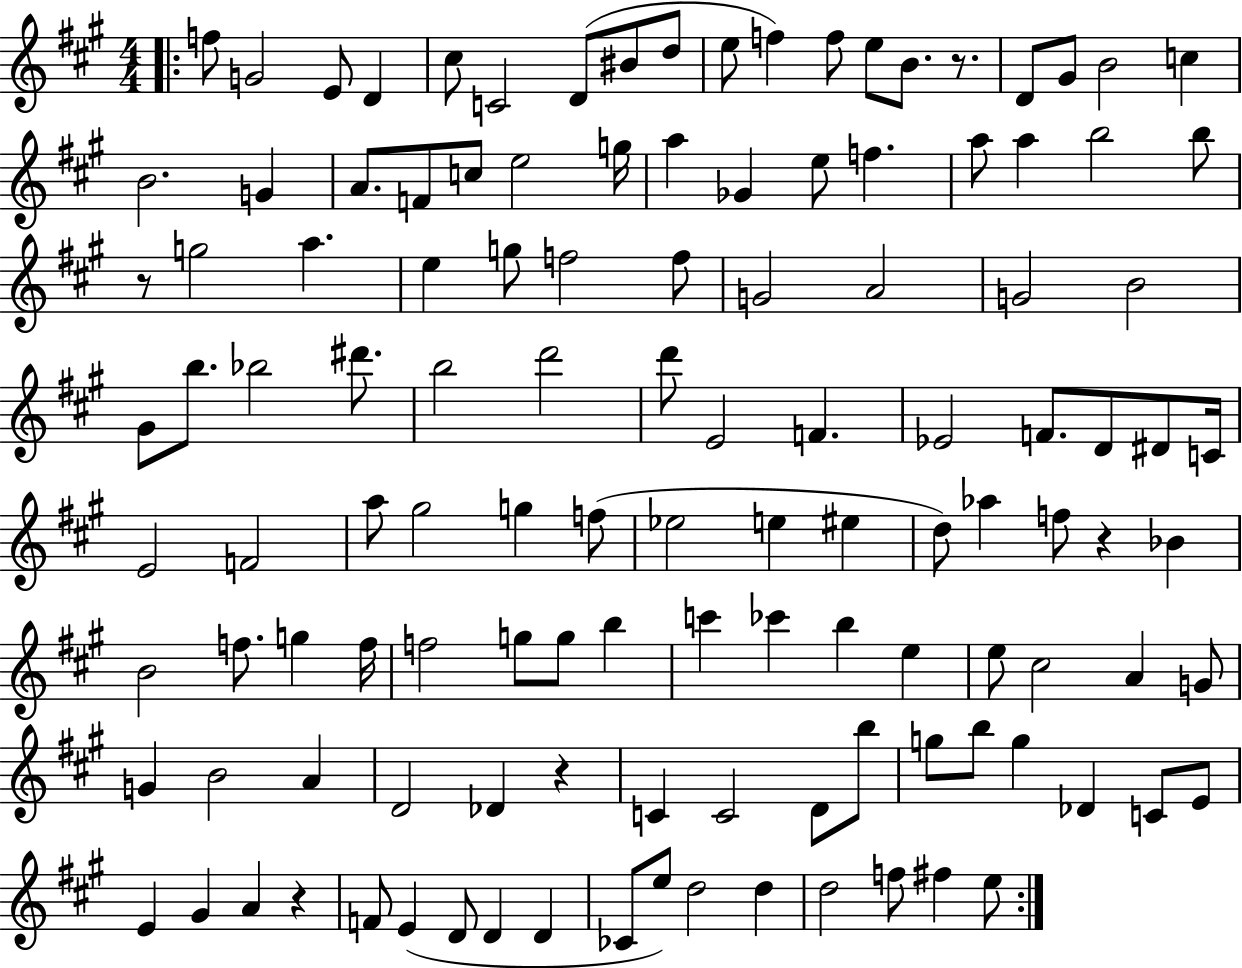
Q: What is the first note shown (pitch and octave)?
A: F5